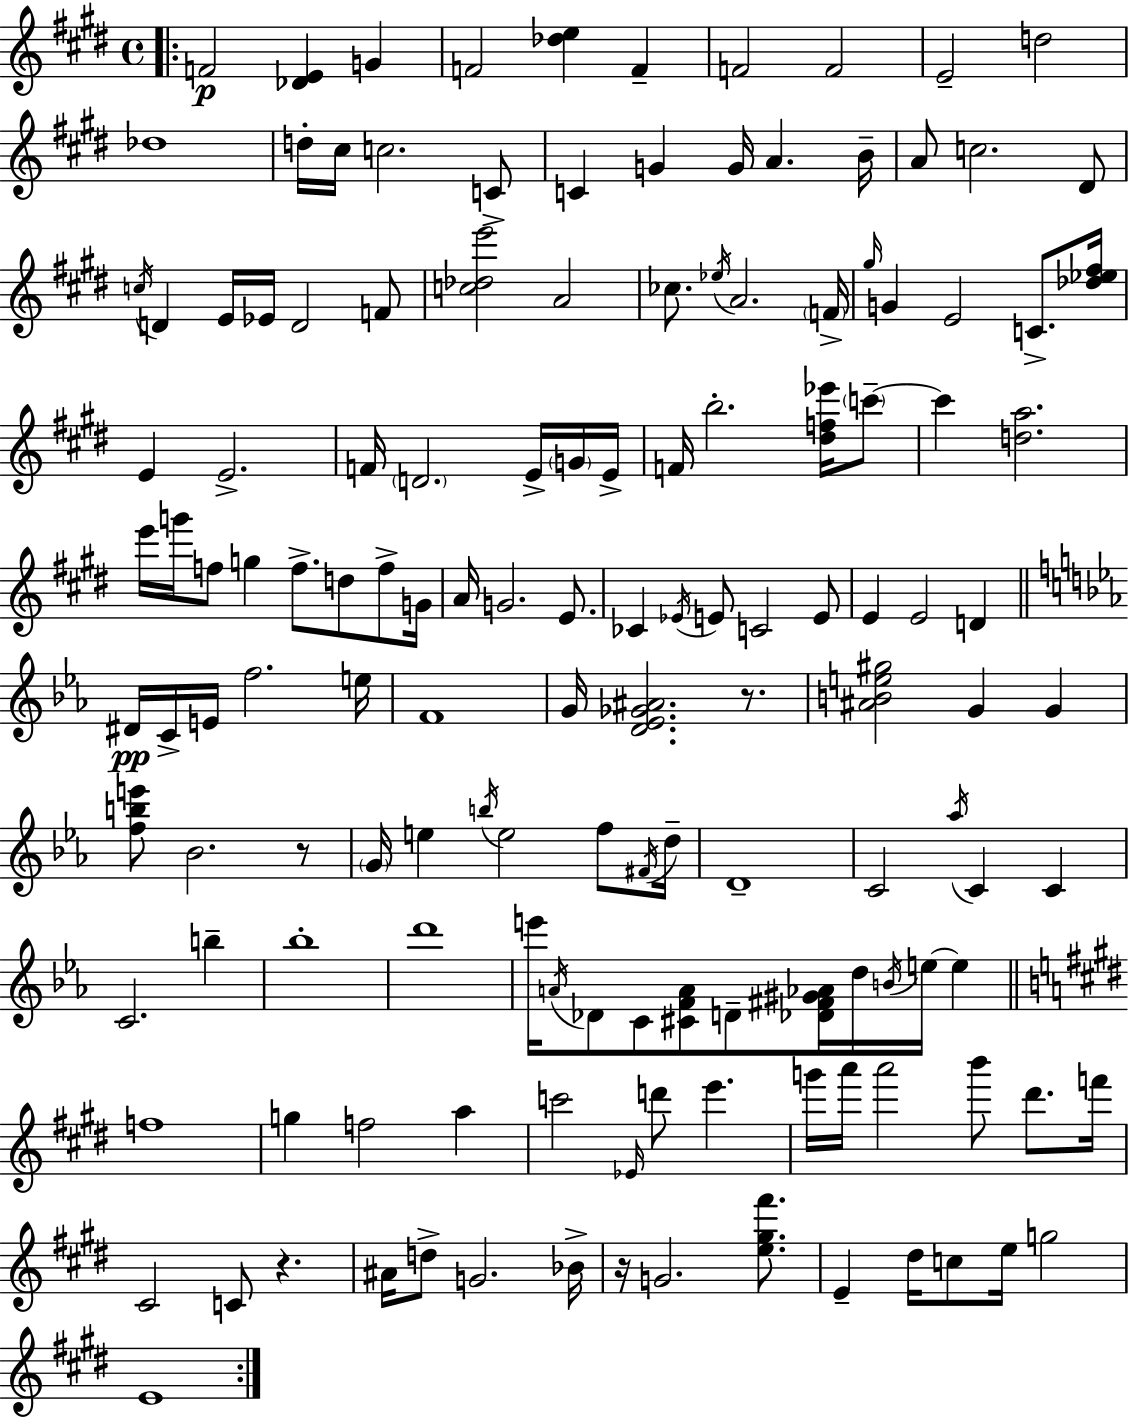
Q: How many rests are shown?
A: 4